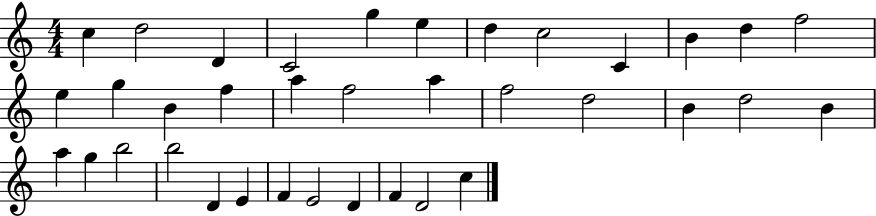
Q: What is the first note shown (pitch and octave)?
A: C5